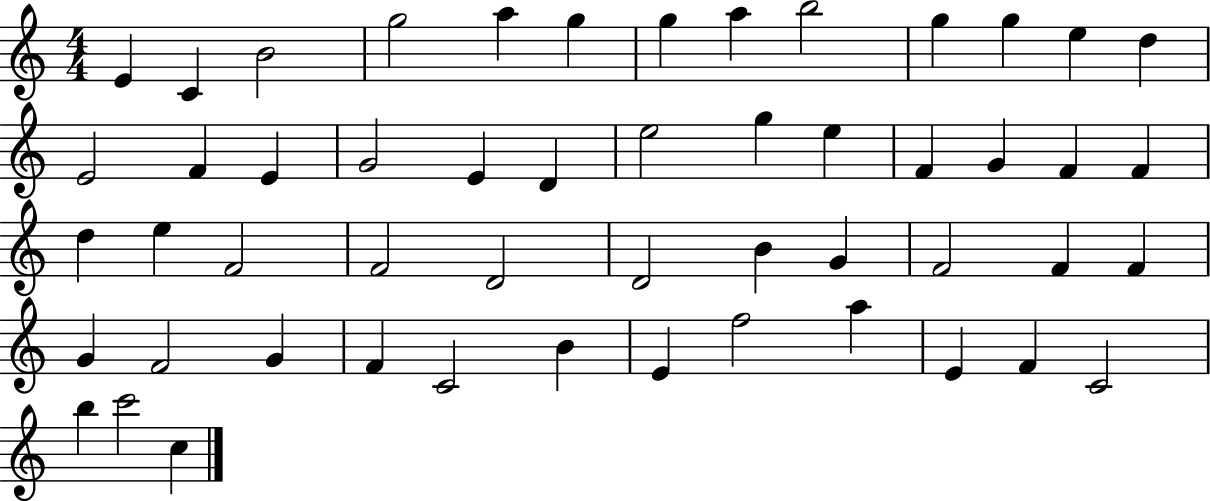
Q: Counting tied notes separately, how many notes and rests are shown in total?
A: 52